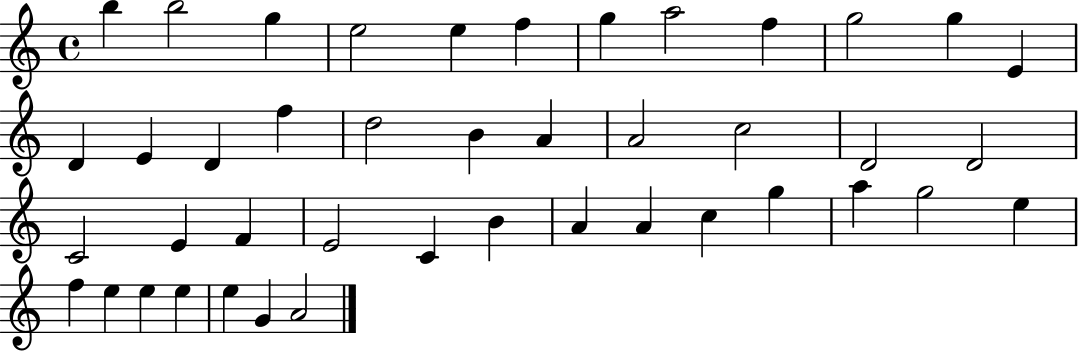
B5/q B5/h G5/q E5/h E5/q F5/q G5/q A5/h F5/q G5/h G5/q E4/q D4/q E4/q D4/q F5/q D5/h B4/q A4/q A4/h C5/h D4/h D4/h C4/h E4/q F4/q E4/h C4/q B4/q A4/q A4/q C5/q G5/q A5/q G5/h E5/q F5/q E5/q E5/q E5/q E5/q G4/q A4/h